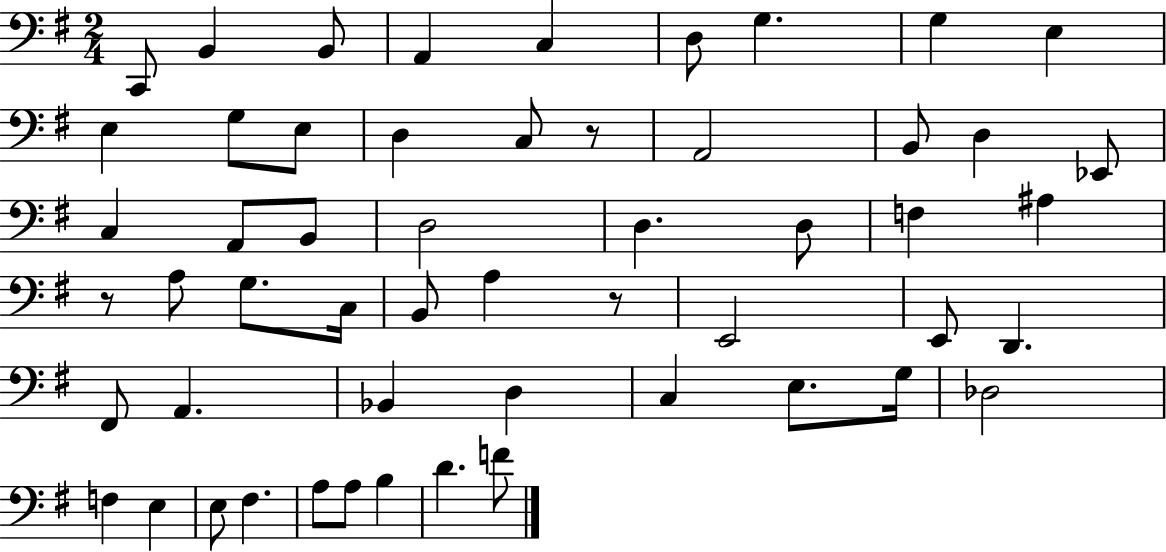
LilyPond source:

{
  \clef bass
  \numericTimeSignature
  \time 2/4
  \key g \major
  c,8 b,4 b,8 | a,4 c4 | d8 g4. | g4 e4 | \break e4 g8 e8 | d4 c8 r8 | a,2 | b,8 d4 ees,8 | \break c4 a,8 b,8 | d2 | d4. d8 | f4 ais4 | \break r8 a8 g8. c16 | b,8 a4 r8 | e,2 | e,8 d,4. | \break fis,8 a,4. | bes,4 d4 | c4 e8. g16 | des2 | \break f4 e4 | e8 fis4. | a8 a8 b4 | d'4. f'8 | \break \bar "|."
}